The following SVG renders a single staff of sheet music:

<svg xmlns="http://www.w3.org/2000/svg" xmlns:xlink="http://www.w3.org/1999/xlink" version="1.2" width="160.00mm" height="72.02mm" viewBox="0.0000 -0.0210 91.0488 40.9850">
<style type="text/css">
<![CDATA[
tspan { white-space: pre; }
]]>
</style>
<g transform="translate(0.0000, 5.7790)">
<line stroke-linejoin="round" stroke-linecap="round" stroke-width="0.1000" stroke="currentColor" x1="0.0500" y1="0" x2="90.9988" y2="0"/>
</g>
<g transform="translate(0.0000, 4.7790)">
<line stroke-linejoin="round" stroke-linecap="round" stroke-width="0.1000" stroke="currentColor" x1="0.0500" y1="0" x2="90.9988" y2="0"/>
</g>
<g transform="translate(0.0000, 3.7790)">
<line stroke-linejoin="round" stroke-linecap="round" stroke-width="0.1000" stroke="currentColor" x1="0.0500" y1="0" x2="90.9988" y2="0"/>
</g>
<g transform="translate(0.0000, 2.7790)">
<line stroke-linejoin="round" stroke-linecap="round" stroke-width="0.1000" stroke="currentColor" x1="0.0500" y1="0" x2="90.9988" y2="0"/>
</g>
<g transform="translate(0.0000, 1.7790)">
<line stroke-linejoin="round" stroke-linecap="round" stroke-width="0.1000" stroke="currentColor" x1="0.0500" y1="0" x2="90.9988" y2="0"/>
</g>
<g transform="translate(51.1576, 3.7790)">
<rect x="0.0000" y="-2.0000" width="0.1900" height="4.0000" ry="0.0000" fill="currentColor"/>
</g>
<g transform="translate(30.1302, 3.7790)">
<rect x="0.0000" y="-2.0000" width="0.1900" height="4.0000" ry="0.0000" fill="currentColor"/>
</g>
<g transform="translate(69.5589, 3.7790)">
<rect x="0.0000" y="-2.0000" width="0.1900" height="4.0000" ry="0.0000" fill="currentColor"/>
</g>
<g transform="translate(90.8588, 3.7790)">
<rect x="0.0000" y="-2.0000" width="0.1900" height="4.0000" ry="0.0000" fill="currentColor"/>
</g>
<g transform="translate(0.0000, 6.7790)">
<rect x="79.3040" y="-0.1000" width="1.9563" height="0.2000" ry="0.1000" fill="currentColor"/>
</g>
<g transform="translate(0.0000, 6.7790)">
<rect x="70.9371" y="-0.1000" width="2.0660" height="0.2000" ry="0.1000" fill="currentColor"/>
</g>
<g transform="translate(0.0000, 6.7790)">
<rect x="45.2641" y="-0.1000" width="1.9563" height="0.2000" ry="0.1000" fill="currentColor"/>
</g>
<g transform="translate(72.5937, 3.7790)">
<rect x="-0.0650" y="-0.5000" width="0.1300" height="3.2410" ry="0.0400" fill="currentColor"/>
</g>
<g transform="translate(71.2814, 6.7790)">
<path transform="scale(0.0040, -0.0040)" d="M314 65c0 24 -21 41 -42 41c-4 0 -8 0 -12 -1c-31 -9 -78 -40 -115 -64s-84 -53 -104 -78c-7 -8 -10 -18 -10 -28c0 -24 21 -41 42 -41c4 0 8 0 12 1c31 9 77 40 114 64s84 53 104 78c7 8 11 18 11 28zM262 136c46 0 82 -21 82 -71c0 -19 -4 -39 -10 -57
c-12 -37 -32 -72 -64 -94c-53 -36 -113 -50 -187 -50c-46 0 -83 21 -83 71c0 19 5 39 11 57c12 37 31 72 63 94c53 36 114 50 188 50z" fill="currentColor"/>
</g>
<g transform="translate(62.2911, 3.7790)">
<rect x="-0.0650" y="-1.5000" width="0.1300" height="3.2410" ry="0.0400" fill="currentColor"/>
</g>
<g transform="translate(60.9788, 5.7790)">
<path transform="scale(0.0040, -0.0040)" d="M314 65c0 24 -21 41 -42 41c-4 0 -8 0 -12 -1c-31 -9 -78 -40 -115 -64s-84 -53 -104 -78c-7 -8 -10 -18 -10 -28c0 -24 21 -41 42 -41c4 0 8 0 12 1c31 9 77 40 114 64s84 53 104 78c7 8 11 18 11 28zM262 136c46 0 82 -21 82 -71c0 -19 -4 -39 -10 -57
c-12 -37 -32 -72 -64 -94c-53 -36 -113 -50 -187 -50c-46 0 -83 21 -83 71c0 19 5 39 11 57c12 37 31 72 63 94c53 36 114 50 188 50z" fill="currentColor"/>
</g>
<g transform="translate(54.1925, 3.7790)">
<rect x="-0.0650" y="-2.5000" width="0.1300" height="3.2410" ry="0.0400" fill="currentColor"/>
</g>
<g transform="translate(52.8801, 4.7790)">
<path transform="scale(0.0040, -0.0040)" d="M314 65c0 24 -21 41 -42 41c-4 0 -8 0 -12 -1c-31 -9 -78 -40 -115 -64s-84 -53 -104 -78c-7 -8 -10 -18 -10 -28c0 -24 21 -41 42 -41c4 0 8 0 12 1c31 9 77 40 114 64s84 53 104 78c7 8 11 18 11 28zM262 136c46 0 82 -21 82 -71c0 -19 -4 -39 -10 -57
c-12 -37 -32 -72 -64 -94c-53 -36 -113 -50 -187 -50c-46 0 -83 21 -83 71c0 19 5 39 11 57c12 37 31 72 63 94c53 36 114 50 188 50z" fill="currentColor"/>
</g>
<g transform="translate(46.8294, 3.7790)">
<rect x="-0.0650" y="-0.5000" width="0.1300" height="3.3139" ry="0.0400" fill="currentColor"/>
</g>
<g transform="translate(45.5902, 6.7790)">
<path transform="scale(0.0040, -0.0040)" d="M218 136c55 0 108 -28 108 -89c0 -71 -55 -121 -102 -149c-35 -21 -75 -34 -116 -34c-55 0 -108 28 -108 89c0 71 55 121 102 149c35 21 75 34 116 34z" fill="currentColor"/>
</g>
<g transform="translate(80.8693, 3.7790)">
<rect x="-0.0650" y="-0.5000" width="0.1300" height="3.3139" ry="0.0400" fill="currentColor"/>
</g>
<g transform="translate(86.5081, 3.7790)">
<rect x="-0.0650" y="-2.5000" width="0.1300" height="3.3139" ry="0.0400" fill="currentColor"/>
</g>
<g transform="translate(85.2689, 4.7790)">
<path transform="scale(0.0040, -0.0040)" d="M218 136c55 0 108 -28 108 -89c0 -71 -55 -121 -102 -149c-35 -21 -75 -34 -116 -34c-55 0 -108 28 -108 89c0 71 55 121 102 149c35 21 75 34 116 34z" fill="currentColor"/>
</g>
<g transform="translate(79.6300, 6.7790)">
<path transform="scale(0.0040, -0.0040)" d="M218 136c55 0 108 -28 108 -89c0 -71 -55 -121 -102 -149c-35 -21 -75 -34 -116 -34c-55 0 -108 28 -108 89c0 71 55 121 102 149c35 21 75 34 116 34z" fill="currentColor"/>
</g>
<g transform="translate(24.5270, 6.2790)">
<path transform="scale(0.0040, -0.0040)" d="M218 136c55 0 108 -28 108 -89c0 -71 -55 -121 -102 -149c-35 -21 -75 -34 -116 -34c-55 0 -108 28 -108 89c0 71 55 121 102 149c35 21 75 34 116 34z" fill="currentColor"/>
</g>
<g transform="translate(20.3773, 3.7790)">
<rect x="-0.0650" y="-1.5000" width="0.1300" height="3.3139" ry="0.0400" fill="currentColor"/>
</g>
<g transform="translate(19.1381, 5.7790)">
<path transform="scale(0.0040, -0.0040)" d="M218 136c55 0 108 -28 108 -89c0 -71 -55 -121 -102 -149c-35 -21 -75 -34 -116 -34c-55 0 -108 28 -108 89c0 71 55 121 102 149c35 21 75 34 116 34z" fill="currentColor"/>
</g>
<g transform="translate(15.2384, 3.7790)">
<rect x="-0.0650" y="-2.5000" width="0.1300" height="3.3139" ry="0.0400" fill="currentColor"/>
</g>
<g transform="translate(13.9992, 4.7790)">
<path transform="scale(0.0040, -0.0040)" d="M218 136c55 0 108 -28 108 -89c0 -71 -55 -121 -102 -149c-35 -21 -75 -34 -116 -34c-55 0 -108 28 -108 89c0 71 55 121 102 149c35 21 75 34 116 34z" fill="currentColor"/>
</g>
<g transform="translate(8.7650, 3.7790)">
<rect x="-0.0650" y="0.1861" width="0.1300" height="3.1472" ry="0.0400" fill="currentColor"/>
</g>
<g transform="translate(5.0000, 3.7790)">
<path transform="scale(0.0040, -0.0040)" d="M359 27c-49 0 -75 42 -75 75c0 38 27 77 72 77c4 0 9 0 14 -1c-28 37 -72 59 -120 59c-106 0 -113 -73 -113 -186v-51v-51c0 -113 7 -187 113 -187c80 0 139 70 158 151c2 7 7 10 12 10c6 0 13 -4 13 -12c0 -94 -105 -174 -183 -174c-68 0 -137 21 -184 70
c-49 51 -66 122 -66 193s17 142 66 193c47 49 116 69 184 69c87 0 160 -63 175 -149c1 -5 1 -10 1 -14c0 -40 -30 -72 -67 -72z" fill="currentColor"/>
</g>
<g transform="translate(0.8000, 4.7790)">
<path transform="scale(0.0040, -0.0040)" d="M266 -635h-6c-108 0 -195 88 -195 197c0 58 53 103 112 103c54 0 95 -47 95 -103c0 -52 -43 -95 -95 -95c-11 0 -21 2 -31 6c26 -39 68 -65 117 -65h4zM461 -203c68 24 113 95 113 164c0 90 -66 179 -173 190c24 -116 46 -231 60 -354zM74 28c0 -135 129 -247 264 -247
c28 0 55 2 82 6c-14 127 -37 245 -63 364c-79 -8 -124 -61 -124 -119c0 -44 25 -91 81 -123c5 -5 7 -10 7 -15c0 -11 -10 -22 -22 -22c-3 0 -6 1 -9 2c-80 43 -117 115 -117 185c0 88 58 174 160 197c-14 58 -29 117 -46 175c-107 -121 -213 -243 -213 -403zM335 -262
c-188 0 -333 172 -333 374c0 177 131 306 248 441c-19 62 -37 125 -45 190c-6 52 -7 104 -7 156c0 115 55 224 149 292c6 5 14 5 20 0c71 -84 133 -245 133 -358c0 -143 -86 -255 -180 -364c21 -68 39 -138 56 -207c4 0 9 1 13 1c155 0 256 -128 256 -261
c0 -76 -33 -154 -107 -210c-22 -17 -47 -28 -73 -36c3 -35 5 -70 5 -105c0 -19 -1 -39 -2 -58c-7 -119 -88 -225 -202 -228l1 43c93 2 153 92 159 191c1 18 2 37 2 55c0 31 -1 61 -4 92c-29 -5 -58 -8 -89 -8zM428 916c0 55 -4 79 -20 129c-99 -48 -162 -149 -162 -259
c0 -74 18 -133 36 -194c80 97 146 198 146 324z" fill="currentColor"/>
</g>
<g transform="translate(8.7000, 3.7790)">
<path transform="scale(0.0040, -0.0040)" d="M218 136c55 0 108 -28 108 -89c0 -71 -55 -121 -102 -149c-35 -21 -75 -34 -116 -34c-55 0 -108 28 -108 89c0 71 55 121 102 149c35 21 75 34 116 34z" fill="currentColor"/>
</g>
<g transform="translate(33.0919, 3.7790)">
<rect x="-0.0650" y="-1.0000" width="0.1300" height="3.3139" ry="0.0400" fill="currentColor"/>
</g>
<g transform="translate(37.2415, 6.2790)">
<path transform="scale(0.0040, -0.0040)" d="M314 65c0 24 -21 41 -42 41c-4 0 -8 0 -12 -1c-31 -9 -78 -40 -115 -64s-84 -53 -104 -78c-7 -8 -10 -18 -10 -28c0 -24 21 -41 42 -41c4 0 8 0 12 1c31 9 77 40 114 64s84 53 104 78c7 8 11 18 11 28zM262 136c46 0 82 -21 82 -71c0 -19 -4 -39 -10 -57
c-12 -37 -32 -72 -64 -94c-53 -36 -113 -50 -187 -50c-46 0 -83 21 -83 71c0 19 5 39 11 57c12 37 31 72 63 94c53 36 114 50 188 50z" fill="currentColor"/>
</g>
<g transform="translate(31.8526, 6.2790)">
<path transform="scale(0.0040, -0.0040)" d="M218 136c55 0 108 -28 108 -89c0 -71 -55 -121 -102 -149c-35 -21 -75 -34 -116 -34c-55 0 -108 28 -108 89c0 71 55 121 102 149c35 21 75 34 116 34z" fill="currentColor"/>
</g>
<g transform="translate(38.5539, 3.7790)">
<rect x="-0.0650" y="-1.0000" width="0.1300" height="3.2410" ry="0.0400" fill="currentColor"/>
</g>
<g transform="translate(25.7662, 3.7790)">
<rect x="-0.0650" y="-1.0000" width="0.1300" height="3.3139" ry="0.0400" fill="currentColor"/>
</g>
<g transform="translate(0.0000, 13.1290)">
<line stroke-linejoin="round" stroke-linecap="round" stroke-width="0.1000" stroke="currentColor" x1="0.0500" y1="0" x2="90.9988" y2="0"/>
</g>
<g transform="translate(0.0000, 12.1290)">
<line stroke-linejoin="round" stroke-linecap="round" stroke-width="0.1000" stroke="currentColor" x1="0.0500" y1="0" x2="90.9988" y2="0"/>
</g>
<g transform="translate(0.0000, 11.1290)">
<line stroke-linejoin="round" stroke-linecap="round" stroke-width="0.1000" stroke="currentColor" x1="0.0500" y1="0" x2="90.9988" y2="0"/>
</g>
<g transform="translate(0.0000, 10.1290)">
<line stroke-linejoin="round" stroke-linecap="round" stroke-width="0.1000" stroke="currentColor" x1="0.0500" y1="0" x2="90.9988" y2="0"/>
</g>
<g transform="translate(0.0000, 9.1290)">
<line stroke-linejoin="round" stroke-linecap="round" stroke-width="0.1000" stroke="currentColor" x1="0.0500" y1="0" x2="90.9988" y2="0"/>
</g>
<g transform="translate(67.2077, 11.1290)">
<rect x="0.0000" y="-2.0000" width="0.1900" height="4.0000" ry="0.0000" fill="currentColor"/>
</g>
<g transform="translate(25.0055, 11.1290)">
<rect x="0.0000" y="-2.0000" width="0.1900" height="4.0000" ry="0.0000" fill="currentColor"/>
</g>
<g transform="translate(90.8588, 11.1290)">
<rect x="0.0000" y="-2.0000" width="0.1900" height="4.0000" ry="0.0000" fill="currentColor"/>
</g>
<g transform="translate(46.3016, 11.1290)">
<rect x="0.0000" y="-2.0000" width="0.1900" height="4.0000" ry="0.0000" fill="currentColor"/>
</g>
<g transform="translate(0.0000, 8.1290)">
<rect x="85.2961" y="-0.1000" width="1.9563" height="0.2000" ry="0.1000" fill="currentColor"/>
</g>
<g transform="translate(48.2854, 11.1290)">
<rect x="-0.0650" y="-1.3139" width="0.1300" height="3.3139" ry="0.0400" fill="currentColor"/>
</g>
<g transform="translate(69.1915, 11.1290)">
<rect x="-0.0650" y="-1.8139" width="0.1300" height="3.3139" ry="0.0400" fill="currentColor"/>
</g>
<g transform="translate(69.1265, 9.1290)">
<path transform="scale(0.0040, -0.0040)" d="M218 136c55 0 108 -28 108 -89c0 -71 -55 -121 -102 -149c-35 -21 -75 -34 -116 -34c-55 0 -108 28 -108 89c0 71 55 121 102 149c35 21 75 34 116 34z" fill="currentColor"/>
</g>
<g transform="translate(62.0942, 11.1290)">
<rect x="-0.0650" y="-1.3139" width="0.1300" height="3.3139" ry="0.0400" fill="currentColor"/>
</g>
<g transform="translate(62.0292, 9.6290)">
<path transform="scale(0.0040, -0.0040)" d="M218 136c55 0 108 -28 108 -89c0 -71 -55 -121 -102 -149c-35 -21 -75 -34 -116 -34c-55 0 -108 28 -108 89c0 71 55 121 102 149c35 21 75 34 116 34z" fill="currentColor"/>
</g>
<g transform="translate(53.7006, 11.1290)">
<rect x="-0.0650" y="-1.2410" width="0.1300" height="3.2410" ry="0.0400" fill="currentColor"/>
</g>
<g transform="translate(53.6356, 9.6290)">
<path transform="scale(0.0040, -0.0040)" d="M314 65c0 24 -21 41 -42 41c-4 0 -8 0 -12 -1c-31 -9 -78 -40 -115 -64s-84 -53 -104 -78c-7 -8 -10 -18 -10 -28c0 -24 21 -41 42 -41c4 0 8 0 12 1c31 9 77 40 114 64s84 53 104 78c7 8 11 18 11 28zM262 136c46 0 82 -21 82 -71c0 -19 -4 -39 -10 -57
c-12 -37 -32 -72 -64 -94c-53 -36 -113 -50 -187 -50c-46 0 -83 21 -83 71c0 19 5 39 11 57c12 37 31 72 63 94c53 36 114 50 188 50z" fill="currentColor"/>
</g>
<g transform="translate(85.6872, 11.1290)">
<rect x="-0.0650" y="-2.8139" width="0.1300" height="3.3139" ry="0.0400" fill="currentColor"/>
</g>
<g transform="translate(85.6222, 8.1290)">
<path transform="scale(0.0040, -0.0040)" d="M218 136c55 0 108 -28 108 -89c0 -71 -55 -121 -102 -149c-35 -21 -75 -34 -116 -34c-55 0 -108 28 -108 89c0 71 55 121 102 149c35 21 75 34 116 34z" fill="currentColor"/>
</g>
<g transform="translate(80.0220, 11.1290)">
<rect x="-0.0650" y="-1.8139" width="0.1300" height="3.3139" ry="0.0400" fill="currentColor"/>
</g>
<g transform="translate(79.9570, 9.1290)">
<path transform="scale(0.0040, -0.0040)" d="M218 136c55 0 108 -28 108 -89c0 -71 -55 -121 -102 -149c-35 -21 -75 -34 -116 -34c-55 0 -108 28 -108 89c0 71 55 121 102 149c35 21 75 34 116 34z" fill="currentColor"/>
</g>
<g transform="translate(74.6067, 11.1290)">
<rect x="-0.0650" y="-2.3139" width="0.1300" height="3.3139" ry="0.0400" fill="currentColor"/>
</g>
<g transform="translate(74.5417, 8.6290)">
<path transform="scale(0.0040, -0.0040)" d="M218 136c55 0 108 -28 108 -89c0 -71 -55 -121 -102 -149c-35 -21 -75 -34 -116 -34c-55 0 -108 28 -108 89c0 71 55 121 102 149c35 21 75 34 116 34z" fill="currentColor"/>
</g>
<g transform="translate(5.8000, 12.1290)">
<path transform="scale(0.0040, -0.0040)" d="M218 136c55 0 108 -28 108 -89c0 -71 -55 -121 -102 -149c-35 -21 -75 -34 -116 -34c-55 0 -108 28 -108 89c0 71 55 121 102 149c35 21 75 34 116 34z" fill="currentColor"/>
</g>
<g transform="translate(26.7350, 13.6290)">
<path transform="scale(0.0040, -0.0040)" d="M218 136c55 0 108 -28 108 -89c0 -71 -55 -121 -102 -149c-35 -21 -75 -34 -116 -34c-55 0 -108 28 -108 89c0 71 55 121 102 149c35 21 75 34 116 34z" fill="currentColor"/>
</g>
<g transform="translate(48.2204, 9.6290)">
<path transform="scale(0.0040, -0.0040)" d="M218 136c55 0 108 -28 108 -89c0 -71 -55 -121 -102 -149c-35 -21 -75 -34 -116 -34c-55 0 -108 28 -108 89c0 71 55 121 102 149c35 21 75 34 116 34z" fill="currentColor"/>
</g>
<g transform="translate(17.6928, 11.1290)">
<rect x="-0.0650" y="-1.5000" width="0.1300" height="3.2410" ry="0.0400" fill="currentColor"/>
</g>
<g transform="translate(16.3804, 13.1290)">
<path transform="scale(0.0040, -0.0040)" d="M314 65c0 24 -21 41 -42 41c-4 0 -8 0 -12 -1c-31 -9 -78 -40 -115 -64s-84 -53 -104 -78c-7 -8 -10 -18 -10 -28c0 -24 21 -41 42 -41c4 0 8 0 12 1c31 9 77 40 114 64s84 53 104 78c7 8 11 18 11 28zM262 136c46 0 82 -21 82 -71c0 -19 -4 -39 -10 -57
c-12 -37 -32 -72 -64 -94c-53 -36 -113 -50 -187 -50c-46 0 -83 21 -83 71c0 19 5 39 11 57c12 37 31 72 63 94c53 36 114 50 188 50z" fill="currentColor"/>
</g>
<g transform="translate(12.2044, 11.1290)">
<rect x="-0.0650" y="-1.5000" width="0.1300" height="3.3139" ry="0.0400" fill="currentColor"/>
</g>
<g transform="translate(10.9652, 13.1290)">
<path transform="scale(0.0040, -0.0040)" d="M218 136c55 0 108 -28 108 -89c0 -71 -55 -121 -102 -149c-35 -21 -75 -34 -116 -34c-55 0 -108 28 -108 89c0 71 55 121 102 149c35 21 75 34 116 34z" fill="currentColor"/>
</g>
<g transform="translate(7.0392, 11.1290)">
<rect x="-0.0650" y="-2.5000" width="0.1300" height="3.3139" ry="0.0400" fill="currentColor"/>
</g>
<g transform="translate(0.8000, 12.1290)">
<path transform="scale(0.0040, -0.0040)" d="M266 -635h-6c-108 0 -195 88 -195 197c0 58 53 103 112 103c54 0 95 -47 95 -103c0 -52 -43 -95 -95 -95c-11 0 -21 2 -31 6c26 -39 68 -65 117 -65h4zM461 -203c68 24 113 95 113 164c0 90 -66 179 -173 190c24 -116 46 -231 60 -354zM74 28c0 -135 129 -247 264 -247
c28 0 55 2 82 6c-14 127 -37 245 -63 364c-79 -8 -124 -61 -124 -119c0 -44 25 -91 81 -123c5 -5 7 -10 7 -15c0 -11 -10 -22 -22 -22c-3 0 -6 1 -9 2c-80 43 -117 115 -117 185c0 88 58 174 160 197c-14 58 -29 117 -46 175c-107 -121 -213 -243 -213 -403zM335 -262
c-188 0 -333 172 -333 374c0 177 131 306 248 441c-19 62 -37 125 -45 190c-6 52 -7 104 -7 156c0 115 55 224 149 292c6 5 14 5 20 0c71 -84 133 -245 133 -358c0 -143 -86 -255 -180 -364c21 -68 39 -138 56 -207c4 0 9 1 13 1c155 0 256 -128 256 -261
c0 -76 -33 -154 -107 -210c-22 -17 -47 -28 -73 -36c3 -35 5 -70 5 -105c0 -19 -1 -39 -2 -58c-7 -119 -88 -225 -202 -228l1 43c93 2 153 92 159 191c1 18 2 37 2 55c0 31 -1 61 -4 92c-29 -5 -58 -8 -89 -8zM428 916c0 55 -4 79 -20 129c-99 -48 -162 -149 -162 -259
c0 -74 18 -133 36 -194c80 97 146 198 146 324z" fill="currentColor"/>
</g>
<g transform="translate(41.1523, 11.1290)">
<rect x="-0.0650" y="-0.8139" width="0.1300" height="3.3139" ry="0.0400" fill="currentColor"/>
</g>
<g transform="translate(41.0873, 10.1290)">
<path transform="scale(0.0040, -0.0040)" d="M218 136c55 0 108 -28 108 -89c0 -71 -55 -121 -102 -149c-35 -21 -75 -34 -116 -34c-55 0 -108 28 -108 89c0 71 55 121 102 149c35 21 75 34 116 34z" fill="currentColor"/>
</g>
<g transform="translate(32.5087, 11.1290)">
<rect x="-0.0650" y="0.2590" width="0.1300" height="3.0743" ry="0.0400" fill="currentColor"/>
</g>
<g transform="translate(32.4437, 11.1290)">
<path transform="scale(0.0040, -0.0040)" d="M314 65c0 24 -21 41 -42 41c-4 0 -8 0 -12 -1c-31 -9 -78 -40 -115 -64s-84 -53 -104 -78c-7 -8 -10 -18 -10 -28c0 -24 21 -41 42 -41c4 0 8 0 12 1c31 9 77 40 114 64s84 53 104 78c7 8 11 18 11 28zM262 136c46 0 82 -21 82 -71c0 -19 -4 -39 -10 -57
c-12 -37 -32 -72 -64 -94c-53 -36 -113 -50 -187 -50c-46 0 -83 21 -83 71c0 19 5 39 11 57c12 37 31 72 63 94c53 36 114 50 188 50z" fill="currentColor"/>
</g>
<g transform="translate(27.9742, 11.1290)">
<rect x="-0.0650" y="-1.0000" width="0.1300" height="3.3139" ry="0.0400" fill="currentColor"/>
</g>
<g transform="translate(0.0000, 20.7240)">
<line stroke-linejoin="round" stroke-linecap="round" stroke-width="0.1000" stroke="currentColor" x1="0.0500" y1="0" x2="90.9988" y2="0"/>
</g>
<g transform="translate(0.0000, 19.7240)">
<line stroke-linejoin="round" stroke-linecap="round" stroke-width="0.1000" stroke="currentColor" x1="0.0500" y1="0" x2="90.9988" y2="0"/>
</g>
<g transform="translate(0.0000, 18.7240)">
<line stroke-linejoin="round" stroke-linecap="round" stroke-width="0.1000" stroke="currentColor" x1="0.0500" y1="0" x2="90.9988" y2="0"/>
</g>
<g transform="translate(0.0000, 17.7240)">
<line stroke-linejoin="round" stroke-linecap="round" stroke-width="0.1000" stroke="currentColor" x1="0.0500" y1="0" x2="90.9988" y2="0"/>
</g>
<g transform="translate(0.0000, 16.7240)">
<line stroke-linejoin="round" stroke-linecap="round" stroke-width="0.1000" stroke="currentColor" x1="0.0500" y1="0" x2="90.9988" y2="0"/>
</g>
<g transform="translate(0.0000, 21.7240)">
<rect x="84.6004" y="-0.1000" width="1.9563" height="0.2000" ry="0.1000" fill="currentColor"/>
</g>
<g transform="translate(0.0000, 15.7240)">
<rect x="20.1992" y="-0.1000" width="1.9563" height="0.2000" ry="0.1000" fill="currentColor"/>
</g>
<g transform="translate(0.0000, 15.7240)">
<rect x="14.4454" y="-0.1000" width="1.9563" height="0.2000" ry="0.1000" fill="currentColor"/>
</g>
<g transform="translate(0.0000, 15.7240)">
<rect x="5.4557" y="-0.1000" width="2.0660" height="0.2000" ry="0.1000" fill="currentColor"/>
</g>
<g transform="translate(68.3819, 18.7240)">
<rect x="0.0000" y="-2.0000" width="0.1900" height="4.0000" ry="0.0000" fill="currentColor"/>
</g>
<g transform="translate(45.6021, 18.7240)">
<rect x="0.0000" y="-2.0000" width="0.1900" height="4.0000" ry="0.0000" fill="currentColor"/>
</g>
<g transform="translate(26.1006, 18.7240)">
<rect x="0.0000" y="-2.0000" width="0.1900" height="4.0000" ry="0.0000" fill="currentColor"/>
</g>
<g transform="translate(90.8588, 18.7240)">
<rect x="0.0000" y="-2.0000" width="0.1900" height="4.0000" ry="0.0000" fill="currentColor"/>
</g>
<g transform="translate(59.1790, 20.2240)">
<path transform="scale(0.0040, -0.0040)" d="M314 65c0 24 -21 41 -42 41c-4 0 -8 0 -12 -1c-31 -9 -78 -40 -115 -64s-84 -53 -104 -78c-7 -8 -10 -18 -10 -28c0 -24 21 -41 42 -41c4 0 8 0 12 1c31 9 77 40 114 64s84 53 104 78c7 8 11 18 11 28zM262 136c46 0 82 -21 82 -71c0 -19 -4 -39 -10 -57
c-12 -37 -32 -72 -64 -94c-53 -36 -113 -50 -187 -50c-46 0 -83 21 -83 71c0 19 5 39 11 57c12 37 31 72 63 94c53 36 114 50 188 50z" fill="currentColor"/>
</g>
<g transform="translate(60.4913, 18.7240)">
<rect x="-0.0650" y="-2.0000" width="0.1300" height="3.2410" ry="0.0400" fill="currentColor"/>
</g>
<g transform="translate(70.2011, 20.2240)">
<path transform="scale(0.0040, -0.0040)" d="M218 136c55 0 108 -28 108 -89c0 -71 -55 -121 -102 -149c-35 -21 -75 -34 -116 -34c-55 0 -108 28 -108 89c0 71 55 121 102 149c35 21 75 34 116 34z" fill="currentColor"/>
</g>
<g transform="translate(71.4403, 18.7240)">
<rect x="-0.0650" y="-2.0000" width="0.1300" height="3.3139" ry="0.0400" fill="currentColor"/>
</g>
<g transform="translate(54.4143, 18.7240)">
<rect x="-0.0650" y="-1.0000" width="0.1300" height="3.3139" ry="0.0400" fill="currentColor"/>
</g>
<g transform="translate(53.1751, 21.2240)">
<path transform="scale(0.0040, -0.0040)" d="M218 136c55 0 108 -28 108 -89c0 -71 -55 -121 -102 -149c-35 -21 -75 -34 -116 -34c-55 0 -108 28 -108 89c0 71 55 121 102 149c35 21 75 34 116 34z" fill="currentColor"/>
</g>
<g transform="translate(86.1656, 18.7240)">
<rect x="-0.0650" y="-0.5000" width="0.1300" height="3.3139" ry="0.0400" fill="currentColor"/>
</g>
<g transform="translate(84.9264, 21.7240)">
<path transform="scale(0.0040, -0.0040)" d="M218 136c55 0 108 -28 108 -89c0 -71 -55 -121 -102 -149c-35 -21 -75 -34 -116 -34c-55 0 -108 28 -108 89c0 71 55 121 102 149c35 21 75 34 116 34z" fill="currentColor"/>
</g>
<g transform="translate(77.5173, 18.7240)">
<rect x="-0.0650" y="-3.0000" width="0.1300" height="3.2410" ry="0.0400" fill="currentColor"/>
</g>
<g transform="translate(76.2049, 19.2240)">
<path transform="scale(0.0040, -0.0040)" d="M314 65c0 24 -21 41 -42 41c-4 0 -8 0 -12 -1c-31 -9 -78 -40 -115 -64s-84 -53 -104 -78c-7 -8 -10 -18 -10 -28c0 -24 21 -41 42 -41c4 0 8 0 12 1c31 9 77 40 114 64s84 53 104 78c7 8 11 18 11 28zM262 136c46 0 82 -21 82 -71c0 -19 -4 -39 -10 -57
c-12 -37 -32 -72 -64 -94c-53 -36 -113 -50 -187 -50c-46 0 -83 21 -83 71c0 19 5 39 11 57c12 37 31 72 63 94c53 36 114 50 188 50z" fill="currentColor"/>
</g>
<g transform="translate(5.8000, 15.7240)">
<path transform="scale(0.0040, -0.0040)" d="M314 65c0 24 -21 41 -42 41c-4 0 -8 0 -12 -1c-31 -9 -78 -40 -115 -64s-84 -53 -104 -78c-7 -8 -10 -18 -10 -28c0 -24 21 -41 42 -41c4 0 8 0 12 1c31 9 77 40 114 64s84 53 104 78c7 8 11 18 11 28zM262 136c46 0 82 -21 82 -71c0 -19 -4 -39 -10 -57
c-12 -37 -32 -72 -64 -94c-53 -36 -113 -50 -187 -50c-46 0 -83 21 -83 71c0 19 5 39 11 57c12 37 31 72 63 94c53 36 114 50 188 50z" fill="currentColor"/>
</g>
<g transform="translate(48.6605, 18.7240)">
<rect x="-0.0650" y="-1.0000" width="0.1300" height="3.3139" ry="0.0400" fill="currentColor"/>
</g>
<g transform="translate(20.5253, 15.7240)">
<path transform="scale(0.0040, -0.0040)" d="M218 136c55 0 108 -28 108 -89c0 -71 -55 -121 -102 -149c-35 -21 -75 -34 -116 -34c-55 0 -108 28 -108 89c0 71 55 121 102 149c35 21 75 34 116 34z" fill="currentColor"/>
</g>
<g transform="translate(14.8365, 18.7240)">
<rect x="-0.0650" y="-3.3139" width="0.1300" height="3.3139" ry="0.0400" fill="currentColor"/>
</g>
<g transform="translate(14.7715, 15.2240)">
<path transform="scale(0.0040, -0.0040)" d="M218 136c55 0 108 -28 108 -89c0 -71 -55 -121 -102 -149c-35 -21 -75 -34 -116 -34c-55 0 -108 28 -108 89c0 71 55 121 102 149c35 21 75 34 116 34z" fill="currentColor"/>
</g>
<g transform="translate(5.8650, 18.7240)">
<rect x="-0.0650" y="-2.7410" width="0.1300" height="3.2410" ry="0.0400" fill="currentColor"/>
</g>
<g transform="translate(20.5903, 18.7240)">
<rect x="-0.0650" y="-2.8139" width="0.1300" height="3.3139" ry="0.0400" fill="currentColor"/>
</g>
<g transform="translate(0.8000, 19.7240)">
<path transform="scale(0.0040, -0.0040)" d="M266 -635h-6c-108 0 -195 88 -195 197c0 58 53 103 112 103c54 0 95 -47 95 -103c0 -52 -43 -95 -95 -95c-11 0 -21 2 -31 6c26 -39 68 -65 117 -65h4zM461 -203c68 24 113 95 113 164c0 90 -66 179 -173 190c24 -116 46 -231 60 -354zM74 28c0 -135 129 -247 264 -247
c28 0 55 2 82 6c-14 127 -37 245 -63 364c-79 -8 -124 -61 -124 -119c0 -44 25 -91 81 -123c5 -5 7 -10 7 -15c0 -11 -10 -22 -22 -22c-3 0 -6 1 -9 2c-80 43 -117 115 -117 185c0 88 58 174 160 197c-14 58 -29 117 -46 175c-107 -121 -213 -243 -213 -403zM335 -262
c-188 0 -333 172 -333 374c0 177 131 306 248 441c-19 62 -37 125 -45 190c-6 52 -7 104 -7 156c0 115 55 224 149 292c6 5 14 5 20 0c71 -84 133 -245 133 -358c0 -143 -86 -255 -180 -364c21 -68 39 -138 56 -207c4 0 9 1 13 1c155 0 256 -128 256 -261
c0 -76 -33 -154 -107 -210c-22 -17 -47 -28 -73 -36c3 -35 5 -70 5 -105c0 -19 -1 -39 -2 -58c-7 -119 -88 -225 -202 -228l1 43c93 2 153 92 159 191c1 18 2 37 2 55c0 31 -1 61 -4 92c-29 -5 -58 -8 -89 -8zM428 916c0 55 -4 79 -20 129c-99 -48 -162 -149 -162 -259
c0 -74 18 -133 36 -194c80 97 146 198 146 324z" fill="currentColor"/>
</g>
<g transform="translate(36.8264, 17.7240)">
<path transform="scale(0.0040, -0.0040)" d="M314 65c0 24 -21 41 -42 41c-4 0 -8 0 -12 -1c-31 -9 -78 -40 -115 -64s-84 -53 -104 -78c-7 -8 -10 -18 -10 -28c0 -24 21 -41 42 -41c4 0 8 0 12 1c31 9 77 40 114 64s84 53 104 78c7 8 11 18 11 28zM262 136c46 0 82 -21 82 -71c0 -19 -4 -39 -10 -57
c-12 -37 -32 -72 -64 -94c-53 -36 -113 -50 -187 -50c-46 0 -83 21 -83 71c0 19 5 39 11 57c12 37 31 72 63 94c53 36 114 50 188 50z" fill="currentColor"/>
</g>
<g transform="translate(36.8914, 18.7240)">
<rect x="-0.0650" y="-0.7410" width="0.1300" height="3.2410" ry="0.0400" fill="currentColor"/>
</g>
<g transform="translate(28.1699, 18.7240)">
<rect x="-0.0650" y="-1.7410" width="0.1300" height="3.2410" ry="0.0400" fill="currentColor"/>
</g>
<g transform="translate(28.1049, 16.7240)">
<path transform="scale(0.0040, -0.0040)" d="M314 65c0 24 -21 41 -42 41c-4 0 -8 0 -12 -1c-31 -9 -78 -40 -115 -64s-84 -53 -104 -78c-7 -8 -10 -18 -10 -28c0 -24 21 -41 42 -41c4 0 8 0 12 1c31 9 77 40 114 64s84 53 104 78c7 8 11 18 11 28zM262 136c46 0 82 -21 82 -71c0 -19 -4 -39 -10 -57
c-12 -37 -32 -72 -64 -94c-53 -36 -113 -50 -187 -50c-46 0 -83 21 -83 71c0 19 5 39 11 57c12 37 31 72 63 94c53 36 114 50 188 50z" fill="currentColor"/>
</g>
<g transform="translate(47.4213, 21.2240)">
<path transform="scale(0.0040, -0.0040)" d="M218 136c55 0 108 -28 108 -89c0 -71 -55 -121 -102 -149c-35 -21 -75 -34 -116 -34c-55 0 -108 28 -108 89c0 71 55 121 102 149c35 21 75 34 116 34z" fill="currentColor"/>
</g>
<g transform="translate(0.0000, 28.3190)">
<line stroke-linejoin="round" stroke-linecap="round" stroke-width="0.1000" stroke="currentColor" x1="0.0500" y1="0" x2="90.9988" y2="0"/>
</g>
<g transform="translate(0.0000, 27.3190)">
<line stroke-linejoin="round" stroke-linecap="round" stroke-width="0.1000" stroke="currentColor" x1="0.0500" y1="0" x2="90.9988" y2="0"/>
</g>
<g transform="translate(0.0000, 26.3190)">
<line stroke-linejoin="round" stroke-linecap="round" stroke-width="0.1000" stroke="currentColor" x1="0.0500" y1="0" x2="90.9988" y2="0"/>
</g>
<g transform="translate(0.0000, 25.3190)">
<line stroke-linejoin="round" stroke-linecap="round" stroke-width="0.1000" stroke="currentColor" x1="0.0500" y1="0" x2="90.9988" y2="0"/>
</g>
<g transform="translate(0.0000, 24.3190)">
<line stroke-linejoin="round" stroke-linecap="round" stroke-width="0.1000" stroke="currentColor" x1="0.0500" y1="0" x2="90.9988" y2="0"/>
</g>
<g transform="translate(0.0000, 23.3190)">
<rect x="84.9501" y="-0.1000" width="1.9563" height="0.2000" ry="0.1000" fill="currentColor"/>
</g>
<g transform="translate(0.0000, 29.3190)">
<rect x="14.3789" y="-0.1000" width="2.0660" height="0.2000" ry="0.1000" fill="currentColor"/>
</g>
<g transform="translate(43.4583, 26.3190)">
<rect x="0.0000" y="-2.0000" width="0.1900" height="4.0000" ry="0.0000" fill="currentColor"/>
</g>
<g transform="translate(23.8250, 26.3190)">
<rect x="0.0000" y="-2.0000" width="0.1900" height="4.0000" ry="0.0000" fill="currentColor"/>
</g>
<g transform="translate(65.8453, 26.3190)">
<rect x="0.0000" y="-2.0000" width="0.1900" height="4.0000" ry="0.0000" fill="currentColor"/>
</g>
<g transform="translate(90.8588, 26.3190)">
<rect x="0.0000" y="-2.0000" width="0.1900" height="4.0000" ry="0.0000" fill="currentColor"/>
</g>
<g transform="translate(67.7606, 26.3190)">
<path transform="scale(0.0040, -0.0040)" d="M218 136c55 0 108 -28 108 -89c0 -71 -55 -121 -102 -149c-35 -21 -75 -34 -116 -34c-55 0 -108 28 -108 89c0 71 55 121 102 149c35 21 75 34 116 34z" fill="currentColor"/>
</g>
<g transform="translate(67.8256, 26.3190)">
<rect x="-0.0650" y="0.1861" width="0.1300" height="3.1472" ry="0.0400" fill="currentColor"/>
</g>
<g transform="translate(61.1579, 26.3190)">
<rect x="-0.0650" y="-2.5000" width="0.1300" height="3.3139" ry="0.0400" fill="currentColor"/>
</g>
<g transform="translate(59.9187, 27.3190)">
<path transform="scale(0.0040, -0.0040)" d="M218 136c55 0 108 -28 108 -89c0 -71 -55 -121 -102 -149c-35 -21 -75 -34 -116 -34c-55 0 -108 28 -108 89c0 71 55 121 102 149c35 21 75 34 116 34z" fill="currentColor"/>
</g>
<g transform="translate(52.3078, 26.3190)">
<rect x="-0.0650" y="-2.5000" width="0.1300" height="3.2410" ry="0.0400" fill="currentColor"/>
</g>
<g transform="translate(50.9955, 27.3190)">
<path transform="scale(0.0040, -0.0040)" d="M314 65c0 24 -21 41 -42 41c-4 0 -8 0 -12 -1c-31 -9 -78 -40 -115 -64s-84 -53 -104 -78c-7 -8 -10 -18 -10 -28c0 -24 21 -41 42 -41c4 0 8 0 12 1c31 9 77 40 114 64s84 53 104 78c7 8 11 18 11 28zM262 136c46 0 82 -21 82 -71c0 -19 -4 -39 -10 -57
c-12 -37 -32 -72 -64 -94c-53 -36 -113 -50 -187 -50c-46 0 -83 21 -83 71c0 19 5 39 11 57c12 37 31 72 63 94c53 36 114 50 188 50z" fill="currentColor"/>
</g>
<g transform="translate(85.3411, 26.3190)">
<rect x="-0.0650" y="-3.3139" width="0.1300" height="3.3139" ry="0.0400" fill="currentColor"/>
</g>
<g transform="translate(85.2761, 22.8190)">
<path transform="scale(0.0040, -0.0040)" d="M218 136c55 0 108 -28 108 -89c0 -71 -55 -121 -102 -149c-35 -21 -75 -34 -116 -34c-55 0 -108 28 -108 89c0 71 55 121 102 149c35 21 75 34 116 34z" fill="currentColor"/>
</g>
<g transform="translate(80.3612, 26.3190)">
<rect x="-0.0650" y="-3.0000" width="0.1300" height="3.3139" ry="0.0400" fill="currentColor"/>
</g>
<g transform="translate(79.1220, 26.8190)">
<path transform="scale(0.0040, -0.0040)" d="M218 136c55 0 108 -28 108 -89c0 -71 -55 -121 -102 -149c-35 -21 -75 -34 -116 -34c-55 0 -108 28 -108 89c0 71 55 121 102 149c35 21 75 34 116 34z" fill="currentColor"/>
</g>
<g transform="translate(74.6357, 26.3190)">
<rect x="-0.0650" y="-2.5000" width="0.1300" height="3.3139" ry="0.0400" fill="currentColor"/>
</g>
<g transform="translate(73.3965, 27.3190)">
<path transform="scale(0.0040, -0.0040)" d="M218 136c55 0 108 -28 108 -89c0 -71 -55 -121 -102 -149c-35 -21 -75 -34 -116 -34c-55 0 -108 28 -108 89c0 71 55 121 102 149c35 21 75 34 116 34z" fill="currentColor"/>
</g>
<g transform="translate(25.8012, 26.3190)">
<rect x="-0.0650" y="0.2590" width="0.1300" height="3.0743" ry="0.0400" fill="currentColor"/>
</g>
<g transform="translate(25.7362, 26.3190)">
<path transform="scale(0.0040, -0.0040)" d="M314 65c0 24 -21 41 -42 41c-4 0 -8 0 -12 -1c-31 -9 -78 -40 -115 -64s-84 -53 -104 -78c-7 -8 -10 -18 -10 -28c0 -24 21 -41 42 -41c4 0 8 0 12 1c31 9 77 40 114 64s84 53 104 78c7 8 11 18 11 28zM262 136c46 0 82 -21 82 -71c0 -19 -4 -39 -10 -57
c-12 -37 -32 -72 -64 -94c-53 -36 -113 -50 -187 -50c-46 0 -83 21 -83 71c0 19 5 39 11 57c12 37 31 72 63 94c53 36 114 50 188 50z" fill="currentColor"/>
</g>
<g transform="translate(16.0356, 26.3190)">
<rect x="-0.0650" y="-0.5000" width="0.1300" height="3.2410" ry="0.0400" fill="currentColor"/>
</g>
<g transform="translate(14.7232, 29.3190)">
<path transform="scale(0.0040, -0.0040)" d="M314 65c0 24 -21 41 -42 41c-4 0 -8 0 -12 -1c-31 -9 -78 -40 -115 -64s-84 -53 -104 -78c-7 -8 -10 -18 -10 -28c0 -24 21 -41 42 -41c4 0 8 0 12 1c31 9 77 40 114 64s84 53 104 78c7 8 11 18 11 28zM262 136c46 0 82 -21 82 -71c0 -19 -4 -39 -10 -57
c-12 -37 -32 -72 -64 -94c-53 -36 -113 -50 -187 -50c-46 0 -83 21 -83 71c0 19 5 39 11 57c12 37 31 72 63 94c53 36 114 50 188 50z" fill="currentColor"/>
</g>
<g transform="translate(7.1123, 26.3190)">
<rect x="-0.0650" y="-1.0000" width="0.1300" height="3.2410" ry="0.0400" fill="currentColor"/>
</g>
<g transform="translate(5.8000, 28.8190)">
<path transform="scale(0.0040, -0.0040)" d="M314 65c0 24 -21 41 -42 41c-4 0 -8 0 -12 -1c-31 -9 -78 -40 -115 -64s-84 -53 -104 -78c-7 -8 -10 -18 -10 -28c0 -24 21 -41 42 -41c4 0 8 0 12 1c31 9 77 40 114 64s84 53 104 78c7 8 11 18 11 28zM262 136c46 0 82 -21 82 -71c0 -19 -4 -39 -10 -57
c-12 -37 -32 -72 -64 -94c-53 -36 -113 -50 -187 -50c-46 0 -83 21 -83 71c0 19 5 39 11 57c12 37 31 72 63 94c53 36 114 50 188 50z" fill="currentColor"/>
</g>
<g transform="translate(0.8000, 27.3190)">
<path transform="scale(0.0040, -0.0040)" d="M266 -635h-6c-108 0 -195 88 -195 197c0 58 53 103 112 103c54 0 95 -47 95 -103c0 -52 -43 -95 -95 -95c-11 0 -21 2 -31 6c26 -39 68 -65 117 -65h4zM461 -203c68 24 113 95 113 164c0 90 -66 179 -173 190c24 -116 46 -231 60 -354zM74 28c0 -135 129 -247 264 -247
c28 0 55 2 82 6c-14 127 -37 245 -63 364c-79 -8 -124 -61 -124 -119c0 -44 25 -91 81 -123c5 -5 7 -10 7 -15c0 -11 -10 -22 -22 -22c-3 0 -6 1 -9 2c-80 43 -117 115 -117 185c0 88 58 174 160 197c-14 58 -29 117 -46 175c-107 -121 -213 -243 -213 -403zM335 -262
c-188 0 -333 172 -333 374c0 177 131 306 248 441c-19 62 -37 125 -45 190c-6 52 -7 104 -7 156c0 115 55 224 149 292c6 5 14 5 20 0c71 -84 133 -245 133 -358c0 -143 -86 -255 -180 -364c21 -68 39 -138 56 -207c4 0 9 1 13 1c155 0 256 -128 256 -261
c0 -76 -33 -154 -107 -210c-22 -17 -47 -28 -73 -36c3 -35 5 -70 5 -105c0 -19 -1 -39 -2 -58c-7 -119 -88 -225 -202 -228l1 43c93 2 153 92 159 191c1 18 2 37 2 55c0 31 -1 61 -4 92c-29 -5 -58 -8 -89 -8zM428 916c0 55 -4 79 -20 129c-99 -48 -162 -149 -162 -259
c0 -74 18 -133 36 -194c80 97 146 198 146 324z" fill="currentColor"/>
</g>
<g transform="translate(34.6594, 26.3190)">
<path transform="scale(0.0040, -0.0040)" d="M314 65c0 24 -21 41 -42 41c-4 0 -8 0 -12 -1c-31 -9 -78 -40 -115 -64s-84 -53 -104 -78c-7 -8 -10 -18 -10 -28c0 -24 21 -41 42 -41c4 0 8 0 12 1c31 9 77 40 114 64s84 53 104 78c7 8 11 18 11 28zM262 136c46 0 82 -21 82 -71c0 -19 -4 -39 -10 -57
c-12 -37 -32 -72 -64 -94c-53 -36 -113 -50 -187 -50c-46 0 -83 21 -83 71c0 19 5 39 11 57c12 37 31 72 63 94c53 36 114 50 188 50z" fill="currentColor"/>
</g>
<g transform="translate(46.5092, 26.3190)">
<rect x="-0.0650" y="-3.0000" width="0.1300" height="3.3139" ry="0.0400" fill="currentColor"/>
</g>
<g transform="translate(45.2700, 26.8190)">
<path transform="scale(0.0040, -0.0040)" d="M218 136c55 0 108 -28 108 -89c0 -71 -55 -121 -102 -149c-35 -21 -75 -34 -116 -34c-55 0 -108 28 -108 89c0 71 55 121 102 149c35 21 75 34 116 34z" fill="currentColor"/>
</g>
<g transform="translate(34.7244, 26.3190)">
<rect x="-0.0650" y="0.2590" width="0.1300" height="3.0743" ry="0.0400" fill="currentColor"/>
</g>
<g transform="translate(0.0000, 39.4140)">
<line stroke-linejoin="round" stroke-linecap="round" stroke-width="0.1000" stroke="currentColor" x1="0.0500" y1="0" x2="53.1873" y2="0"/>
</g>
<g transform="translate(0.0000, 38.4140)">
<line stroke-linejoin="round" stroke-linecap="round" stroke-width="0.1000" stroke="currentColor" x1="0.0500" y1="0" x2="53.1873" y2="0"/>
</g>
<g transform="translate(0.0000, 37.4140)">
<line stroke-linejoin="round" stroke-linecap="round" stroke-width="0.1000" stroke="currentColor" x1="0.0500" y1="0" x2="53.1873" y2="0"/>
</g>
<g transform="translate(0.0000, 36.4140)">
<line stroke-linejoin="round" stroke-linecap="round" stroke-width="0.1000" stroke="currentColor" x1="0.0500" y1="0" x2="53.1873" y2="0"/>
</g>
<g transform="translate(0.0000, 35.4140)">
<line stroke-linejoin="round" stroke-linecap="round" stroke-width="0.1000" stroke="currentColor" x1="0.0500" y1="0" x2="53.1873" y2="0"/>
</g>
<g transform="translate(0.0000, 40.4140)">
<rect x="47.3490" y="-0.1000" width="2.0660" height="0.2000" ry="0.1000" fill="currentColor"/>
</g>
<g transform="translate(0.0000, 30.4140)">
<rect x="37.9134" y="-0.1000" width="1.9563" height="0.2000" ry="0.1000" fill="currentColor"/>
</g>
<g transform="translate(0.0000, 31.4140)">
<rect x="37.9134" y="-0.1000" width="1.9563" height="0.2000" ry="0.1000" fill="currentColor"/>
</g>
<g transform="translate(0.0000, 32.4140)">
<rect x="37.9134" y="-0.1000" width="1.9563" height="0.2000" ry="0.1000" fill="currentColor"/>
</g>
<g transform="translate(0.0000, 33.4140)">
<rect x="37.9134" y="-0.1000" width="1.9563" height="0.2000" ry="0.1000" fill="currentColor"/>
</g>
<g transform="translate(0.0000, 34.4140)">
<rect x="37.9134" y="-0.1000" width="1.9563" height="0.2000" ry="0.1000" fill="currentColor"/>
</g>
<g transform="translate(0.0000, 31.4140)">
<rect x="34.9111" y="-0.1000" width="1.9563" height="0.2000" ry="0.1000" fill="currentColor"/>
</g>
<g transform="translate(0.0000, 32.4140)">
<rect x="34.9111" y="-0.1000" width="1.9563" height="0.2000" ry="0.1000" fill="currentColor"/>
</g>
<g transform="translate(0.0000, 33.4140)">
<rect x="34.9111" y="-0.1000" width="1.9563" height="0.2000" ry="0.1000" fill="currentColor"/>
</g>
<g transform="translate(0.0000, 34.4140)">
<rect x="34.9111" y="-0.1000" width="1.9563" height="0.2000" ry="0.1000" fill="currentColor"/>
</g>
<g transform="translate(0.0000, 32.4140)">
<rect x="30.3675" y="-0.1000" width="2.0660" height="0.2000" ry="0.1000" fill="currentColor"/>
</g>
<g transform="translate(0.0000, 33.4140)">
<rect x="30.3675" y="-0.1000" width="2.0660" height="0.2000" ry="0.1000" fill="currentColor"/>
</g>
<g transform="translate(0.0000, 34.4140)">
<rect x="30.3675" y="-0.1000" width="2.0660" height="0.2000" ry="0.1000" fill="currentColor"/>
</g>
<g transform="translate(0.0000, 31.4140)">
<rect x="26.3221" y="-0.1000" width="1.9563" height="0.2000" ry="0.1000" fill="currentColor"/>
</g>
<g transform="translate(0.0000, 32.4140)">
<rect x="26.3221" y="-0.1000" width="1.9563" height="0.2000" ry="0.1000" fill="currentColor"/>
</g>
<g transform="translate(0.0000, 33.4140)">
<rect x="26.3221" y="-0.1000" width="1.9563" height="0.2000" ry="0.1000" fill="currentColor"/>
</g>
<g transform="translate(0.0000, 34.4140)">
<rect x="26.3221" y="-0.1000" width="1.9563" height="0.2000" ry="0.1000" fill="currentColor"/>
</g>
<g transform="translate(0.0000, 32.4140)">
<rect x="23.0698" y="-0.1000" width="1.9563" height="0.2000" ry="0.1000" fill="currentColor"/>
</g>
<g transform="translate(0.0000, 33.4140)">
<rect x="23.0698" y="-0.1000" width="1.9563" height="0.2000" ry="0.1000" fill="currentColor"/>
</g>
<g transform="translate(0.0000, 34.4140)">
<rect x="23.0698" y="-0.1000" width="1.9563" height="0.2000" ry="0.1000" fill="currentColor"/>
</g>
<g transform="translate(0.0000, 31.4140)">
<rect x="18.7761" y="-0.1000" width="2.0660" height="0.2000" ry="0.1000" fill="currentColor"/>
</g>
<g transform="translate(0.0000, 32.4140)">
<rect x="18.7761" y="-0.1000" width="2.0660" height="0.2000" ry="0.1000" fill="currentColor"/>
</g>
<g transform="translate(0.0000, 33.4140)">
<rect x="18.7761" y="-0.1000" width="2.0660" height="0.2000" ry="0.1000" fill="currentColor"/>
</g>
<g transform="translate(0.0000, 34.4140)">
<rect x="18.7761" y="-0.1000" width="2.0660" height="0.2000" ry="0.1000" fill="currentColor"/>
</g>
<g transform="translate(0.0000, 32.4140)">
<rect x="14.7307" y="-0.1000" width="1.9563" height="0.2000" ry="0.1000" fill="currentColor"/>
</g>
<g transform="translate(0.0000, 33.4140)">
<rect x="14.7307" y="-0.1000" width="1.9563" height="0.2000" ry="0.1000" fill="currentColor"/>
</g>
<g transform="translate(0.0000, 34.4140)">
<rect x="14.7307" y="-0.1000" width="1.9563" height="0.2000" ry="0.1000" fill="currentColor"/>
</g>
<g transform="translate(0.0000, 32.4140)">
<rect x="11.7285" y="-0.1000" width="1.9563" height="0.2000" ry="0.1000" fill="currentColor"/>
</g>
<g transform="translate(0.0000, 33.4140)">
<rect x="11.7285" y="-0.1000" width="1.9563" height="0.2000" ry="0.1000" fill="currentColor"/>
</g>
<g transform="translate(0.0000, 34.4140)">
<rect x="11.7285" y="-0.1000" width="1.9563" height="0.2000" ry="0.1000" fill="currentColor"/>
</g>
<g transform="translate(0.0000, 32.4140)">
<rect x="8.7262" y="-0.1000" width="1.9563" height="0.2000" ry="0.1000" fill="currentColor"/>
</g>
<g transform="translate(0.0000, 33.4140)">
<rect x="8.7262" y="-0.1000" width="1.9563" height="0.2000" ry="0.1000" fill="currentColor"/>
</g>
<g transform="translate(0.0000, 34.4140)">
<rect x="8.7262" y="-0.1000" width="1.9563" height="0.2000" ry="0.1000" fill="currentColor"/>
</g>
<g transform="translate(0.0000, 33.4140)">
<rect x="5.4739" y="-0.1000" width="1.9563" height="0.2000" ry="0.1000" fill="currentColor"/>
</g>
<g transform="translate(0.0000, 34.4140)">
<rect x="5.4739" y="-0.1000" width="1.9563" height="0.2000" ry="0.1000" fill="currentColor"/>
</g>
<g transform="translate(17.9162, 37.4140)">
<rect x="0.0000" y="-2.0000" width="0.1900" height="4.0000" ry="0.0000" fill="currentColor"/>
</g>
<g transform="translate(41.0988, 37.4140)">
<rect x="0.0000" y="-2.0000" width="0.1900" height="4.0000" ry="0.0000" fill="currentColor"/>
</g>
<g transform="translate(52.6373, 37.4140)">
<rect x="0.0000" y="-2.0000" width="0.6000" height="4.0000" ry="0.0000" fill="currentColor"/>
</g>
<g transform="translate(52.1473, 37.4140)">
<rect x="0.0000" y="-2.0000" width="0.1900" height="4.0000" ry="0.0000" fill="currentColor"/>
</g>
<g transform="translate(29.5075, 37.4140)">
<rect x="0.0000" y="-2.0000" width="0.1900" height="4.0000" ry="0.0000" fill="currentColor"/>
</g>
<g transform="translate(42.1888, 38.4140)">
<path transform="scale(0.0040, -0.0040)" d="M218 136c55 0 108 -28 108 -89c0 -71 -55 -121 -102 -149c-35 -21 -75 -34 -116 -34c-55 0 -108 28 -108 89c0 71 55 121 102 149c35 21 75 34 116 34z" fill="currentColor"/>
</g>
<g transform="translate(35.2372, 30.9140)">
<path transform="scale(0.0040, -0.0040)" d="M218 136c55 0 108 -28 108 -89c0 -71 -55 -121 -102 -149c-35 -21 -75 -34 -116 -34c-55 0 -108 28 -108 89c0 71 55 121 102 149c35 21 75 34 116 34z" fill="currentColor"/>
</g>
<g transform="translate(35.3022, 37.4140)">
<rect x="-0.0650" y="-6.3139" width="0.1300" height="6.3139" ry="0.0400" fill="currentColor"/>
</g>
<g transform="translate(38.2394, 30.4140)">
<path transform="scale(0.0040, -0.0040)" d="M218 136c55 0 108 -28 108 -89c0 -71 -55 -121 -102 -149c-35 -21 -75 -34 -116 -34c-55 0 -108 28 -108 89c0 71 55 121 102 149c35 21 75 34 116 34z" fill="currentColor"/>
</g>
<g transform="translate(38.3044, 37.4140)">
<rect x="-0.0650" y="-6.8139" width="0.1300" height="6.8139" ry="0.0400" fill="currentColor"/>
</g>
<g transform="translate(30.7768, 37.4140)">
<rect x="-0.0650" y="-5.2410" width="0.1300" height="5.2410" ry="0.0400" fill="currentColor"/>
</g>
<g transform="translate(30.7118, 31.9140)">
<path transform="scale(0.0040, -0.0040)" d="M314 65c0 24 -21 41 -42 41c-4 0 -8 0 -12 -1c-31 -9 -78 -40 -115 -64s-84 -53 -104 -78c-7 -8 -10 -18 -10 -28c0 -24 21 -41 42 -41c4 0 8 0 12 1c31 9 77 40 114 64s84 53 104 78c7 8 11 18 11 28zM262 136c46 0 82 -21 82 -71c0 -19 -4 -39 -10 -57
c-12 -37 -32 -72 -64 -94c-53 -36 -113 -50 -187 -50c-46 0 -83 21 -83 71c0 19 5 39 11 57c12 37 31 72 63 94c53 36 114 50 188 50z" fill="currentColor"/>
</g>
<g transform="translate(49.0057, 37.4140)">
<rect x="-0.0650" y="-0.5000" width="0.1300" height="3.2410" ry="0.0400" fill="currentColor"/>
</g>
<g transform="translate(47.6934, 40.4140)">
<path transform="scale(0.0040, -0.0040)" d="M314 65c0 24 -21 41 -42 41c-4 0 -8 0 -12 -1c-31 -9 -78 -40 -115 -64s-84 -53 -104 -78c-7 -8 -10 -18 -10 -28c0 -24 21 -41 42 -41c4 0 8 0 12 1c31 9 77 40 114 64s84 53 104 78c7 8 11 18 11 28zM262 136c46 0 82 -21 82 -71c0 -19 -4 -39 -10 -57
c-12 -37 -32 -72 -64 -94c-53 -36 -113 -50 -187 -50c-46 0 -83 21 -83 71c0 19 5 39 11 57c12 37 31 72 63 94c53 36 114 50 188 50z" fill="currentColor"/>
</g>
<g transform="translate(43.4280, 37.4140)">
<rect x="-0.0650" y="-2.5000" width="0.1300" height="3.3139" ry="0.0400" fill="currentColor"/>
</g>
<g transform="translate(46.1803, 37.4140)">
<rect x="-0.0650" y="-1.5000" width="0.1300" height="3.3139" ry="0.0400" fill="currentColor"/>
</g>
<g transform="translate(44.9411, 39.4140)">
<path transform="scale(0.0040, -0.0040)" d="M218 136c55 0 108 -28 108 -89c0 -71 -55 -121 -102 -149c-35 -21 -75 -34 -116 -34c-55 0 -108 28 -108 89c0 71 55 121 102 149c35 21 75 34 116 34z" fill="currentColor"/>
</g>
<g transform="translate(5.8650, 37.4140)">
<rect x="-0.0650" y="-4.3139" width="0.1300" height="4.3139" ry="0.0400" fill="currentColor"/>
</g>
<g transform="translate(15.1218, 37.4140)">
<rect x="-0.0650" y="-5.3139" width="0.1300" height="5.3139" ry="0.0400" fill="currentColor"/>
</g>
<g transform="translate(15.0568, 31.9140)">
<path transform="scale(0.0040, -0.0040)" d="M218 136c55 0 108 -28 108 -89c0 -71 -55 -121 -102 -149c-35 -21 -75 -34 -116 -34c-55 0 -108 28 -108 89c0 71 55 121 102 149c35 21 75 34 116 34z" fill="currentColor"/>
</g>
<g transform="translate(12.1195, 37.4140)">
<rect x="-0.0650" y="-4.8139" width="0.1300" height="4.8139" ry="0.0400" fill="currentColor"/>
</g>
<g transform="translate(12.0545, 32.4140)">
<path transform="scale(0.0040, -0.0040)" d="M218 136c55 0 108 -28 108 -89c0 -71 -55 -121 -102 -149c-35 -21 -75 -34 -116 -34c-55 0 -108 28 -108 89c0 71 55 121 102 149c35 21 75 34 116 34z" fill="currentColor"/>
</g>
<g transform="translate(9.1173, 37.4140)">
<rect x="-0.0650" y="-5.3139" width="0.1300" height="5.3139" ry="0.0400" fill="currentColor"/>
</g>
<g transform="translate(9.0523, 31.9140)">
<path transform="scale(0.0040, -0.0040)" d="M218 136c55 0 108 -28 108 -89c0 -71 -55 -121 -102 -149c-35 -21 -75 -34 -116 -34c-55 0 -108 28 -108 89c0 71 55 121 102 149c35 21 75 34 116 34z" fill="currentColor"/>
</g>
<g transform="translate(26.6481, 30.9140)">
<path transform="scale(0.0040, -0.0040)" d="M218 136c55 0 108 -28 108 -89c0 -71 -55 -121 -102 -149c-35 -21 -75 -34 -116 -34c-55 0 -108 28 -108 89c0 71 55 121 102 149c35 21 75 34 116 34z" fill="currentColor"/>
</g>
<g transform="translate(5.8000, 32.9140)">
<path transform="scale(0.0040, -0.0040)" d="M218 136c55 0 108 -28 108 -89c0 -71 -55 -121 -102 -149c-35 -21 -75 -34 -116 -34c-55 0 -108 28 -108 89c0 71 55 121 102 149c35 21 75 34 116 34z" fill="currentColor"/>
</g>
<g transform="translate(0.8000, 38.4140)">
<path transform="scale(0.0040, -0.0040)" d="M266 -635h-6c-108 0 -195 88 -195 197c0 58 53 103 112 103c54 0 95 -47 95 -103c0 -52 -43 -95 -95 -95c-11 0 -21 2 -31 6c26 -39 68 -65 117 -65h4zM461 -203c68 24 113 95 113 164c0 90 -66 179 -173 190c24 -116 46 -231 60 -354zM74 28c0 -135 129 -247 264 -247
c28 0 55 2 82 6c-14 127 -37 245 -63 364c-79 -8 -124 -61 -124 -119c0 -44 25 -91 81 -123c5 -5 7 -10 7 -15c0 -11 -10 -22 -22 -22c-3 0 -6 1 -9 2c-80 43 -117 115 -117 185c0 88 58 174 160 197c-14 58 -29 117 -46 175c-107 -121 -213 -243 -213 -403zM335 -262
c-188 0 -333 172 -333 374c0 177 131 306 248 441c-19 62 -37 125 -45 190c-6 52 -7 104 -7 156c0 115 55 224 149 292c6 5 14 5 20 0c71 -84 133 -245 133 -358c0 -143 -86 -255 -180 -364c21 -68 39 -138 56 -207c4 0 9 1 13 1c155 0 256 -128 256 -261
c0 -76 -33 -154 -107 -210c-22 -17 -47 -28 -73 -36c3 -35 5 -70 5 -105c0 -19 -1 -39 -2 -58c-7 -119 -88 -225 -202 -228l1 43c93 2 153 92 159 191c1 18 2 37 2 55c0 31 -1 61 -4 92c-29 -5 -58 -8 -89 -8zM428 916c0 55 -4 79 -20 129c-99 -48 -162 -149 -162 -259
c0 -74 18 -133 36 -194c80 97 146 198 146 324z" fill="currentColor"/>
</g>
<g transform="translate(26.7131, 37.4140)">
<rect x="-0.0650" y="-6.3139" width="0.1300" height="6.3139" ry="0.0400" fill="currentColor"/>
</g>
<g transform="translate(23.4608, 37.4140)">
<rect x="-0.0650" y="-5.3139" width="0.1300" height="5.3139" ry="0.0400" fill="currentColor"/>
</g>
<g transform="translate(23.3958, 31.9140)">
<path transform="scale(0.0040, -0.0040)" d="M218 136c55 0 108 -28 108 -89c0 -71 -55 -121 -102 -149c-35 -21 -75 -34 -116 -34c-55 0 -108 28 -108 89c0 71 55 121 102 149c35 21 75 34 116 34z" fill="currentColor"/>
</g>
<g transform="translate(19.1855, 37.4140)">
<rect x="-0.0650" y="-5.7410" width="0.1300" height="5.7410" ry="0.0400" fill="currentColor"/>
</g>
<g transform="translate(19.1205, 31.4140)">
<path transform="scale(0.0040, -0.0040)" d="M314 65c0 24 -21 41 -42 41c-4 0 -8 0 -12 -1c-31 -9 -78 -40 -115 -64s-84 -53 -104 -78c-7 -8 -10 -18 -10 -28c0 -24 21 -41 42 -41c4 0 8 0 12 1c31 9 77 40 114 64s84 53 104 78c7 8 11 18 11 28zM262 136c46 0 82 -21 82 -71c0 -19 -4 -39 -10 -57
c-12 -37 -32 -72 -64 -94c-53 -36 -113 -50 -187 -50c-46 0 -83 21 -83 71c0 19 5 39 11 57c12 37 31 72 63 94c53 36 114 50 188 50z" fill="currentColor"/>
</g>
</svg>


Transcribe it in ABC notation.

X:1
T:
M:C
L:1/8
K:C
B2 G2 E2 D2 | D2 D4 C2 | G4 E4 | C4 C2 G2 |
G2 E2 E4 | D2 B4 d2 | e2 e4 e2 | f2 g2 f2 a2 |
a4 b2 a2 | f4 d4 | D2 D2 F4 | F2 A4 C2 |
D4 C4 | B4 B4 | A2 G4 G2 | B2 G2 A2 b2 |
d'2 f'2 e'2 f'2 | g'4 f'2 a'2 | f'4 a'2 b'2 | G2 E2 C4 |]